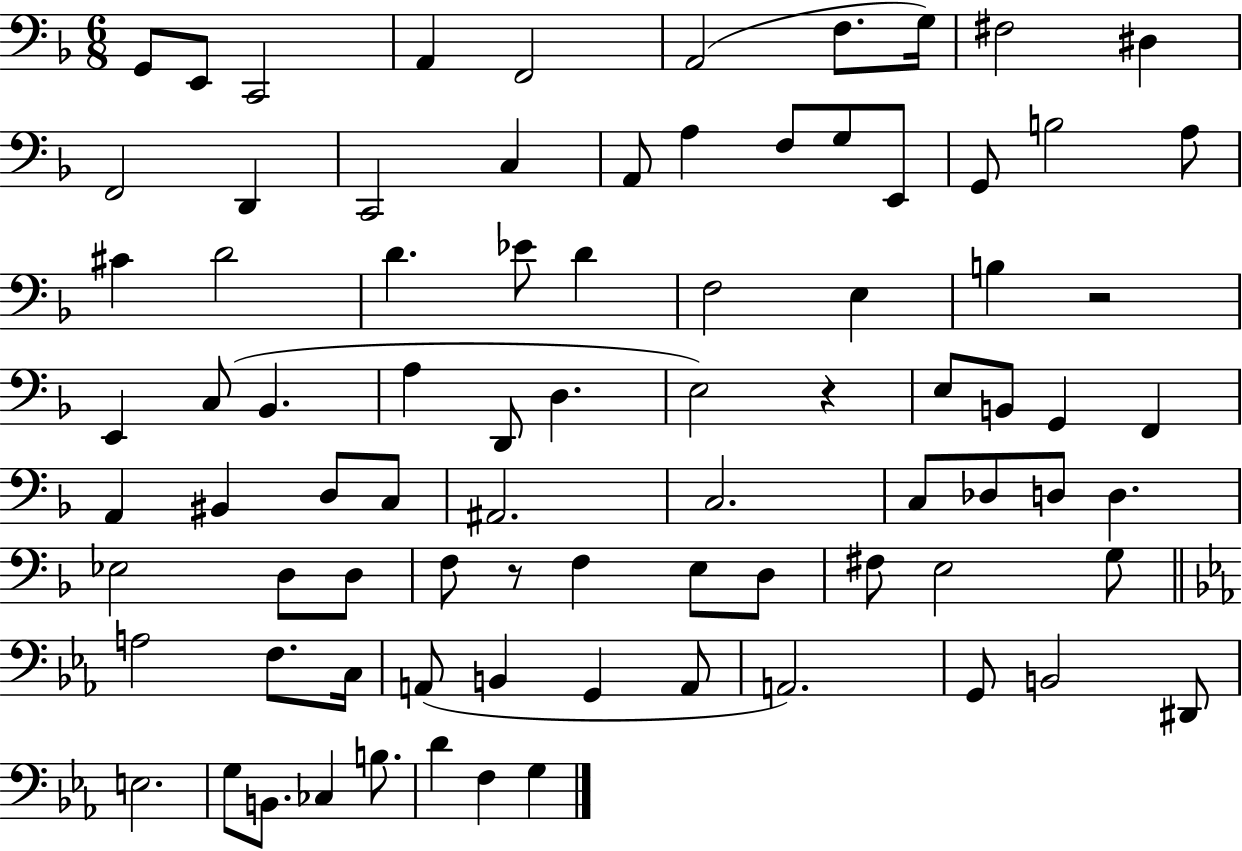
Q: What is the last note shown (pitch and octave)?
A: G3